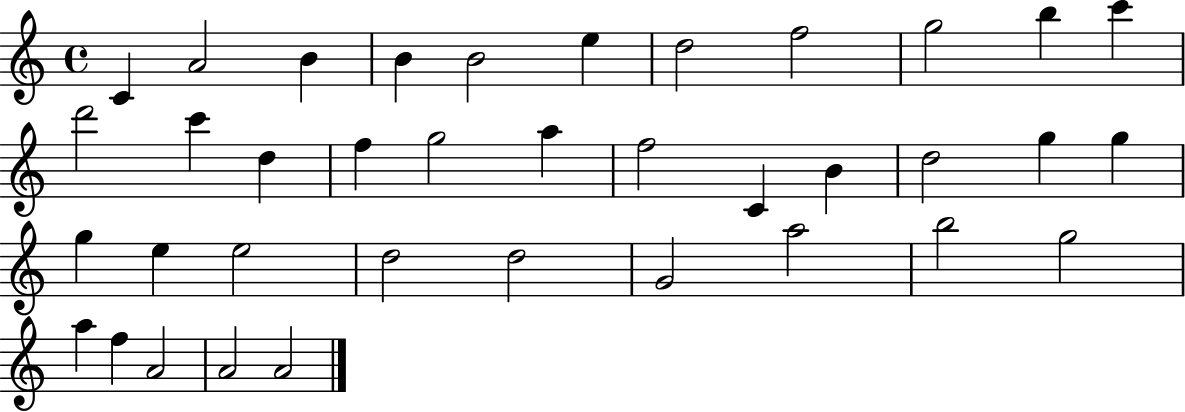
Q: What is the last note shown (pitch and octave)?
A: A4